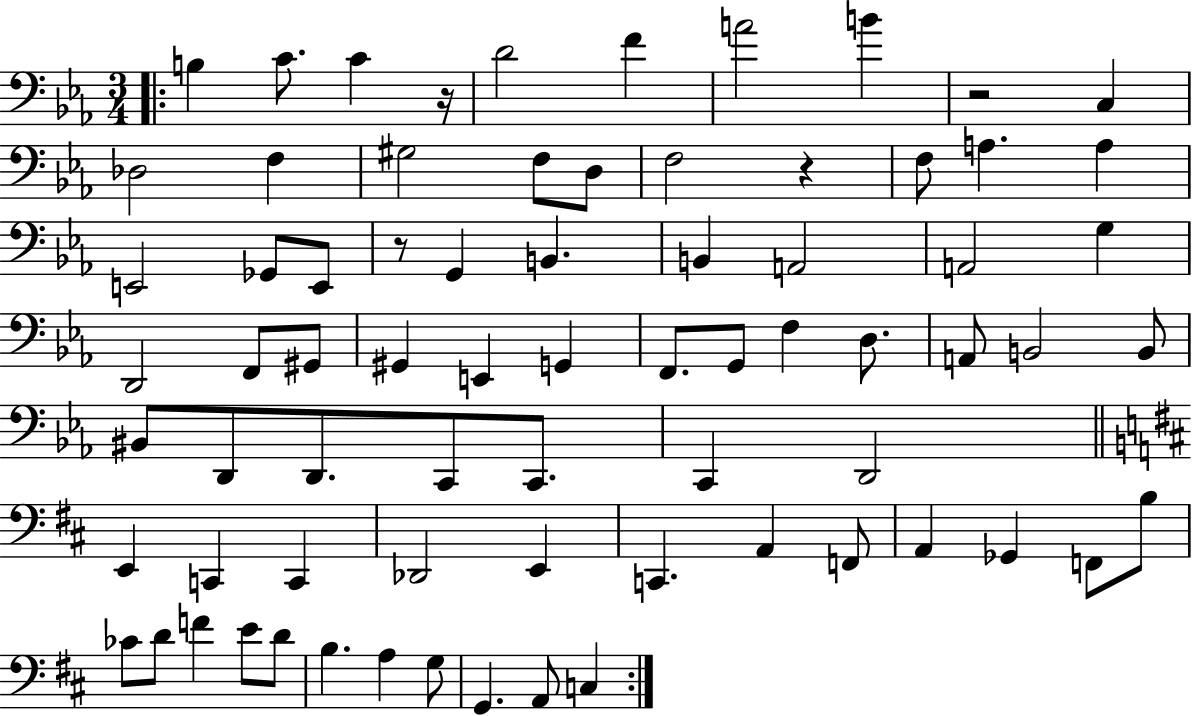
B3/q C4/e. C4/q R/s D4/h F4/q A4/h B4/q R/h C3/q Db3/h F3/q G#3/h F3/e D3/e F3/h R/q F3/e A3/q. A3/q E2/h Gb2/e E2/e R/e G2/q B2/q. B2/q A2/h A2/h G3/q D2/h F2/e G#2/e G#2/q E2/q G2/q F2/e. G2/e F3/q D3/e. A2/e B2/h B2/e B#2/e D2/e D2/e. C2/e C2/e. C2/q D2/h E2/q C2/q C2/q Db2/h E2/q C2/q. A2/q F2/e A2/q Gb2/q F2/e B3/e Cb4/e D4/e F4/q E4/e D4/e B3/q. A3/q G3/e G2/q. A2/e C3/q